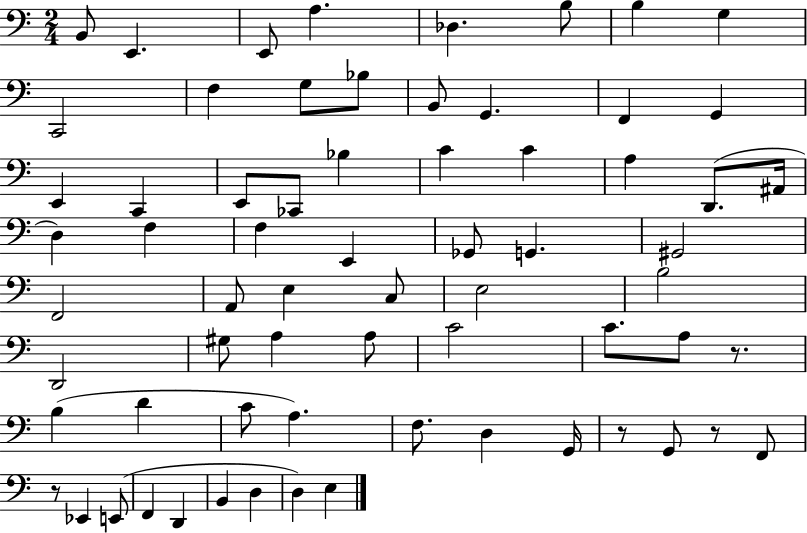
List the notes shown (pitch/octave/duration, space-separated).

B2/e E2/q. E2/e A3/q. Db3/q. B3/e B3/q G3/q C2/h F3/q G3/e Bb3/e B2/e G2/q. F2/q G2/q E2/q C2/q E2/e Cb2/e Bb3/q C4/q C4/q A3/q D2/e. A#2/s D3/q F3/q F3/q E2/q Gb2/e G2/q. G#2/h F2/h A2/e E3/q C3/e E3/h B3/h D2/h G#3/e A3/q A3/e C4/h C4/e. A3/e R/e. B3/q D4/q C4/e A3/q. F3/e. D3/q G2/s R/e G2/e R/e F2/e R/e Eb2/q E2/e F2/q D2/q B2/q D3/q D3/q E3/q